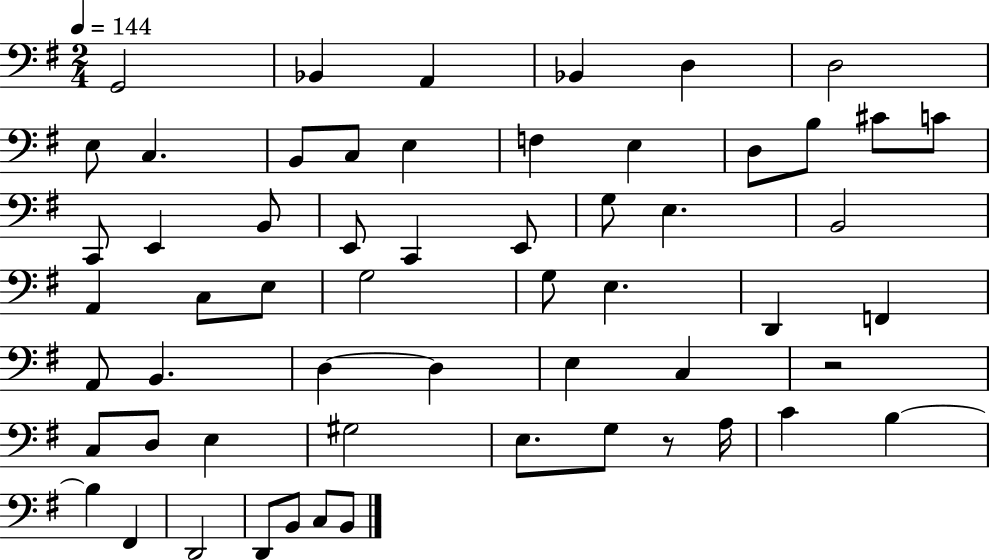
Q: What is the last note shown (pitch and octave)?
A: B2